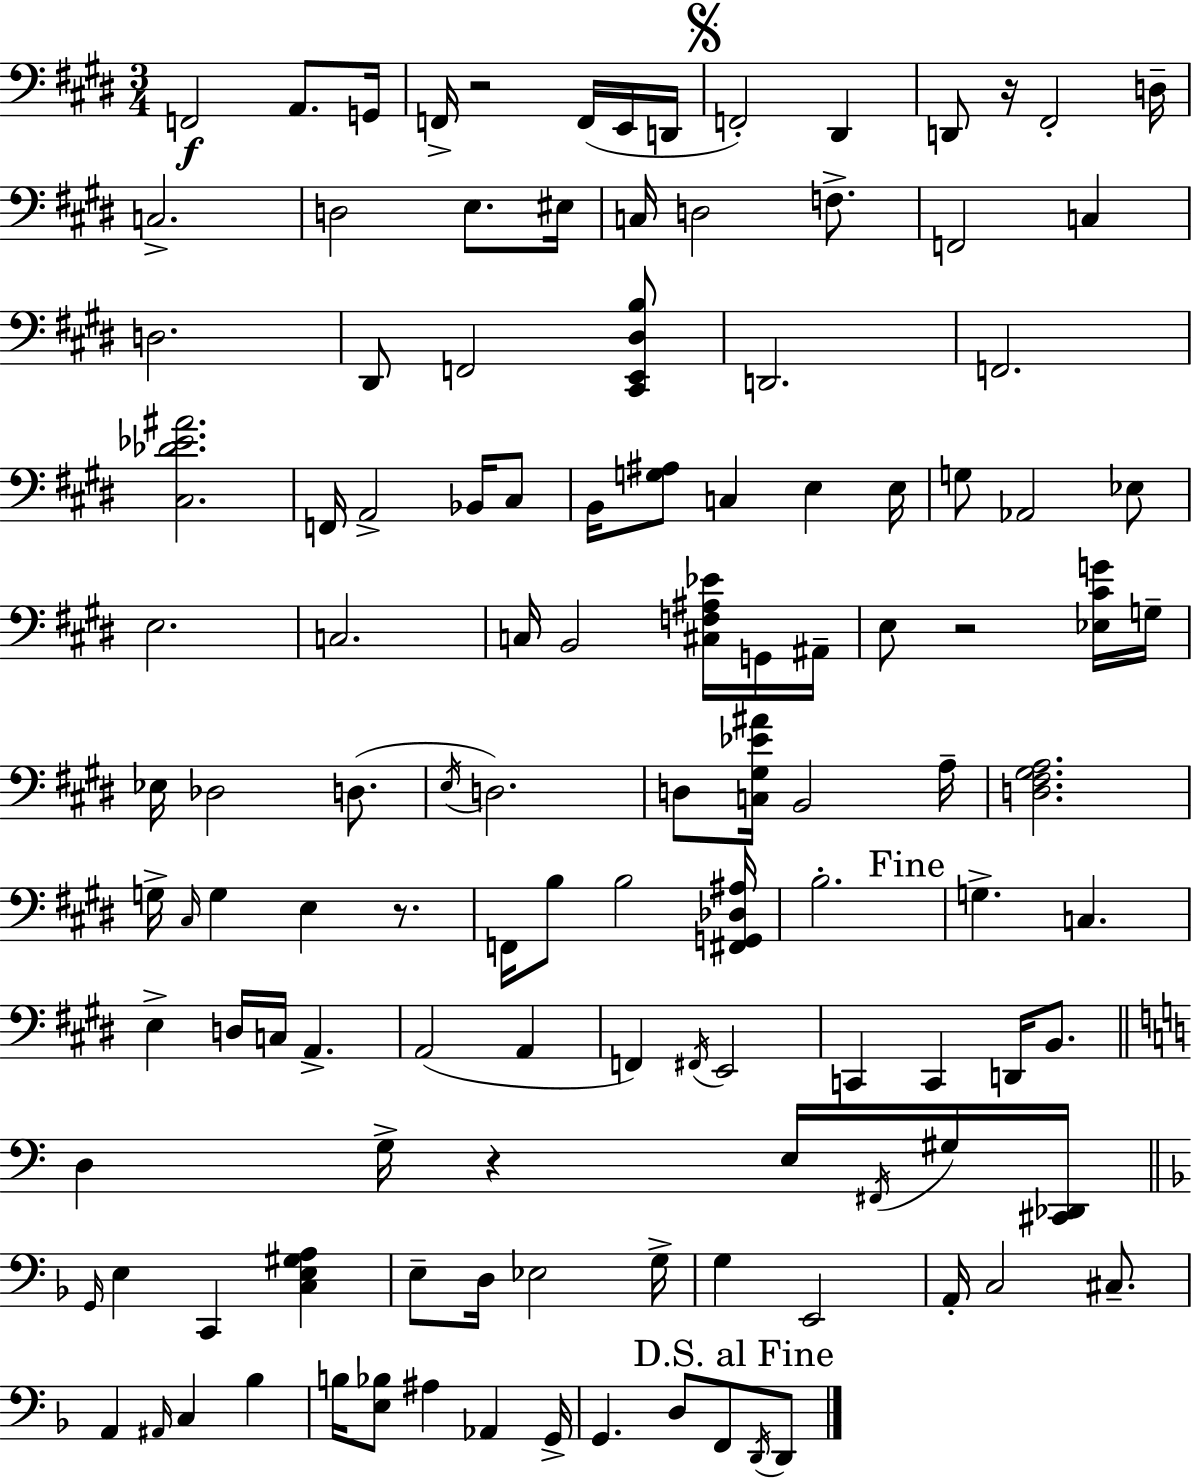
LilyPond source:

{
  \clef bass
  \numericTimeSignature
  \time 3/4
  \key e \major
  f,2\f a,8. g,16 | f,16-> r2 f,16( e,16 d,16 | \mark \markup { \musicglyph "scripts.segno" } f,2-.) dis,4 | d,8 r16 fis,2-. d16-- | \break c2.-> | d2 e8. eis16 | c16 d2 f8.-> | f,2 c4 | \break d2. | dis,8 f,2 <cis, e, dis b>8 | d,2. | f,2. | \break <cis des' ees' ais'>2. | f,16 a,2-> bes,16 cis8 | b,16 <g ais>8 c4 e4 e16 | g8 aes,2 ees8 | \break e2. | c2. | c16 b,2 <cis f ais ees'>16 g,16 ais,16-- | e8 r2 <ees cis' g'>16 g16-- | \break ees16 des2 d8.( | \acciaccatura { e16 } d2.) | d8 <c gis ees' ais'>16 b,2 a16-- | <d fis gis a>2. | \break g16-> \grace { cis16 } g4 e4 r8. | f,16 b8 b2 <fis, g, des ais>16 | b2.-. | \once \override Score.RehearsalMark.break-visibility = #begin-of-line-invisible \once \override Score.RehearsalMark.self-alignment-X = #RIGHT \mark "Fine" g4.-> c4. | \break e4-> d16 c16 a,4.-> | a,2( a,4 | f,4) \acciaccatura { fis,16 } e,2 | c,4 c,4 d,16 b,8. | \break \bar "||" \break \key a \minor d4 g16-> r4 e16 \acciaccatura { fis,16 } gis16 <cis, des,>16 | \bar "||" \break \key f \major \grace { g,16 } e4 c,4 <c e gis a>4 | e8-- d16 ees2 g16-> | g4 e,2 | a,16-. c2 cis8.-- | \break a,4 \grace { ais,16 } c4 bes4 | b16 <e bes>8 ais4 aes,4 g,16-> | g,4. d8 f,8 \acciaccatura { d,16 } d,8 | \once \override Score.RehearsalMark.break-visibility = #begin-of-line-invisible \once \override Score.RehearsalMark.self-alignment-X = #RIGHT \mark "D.S. al Fine" \bar "|."
}